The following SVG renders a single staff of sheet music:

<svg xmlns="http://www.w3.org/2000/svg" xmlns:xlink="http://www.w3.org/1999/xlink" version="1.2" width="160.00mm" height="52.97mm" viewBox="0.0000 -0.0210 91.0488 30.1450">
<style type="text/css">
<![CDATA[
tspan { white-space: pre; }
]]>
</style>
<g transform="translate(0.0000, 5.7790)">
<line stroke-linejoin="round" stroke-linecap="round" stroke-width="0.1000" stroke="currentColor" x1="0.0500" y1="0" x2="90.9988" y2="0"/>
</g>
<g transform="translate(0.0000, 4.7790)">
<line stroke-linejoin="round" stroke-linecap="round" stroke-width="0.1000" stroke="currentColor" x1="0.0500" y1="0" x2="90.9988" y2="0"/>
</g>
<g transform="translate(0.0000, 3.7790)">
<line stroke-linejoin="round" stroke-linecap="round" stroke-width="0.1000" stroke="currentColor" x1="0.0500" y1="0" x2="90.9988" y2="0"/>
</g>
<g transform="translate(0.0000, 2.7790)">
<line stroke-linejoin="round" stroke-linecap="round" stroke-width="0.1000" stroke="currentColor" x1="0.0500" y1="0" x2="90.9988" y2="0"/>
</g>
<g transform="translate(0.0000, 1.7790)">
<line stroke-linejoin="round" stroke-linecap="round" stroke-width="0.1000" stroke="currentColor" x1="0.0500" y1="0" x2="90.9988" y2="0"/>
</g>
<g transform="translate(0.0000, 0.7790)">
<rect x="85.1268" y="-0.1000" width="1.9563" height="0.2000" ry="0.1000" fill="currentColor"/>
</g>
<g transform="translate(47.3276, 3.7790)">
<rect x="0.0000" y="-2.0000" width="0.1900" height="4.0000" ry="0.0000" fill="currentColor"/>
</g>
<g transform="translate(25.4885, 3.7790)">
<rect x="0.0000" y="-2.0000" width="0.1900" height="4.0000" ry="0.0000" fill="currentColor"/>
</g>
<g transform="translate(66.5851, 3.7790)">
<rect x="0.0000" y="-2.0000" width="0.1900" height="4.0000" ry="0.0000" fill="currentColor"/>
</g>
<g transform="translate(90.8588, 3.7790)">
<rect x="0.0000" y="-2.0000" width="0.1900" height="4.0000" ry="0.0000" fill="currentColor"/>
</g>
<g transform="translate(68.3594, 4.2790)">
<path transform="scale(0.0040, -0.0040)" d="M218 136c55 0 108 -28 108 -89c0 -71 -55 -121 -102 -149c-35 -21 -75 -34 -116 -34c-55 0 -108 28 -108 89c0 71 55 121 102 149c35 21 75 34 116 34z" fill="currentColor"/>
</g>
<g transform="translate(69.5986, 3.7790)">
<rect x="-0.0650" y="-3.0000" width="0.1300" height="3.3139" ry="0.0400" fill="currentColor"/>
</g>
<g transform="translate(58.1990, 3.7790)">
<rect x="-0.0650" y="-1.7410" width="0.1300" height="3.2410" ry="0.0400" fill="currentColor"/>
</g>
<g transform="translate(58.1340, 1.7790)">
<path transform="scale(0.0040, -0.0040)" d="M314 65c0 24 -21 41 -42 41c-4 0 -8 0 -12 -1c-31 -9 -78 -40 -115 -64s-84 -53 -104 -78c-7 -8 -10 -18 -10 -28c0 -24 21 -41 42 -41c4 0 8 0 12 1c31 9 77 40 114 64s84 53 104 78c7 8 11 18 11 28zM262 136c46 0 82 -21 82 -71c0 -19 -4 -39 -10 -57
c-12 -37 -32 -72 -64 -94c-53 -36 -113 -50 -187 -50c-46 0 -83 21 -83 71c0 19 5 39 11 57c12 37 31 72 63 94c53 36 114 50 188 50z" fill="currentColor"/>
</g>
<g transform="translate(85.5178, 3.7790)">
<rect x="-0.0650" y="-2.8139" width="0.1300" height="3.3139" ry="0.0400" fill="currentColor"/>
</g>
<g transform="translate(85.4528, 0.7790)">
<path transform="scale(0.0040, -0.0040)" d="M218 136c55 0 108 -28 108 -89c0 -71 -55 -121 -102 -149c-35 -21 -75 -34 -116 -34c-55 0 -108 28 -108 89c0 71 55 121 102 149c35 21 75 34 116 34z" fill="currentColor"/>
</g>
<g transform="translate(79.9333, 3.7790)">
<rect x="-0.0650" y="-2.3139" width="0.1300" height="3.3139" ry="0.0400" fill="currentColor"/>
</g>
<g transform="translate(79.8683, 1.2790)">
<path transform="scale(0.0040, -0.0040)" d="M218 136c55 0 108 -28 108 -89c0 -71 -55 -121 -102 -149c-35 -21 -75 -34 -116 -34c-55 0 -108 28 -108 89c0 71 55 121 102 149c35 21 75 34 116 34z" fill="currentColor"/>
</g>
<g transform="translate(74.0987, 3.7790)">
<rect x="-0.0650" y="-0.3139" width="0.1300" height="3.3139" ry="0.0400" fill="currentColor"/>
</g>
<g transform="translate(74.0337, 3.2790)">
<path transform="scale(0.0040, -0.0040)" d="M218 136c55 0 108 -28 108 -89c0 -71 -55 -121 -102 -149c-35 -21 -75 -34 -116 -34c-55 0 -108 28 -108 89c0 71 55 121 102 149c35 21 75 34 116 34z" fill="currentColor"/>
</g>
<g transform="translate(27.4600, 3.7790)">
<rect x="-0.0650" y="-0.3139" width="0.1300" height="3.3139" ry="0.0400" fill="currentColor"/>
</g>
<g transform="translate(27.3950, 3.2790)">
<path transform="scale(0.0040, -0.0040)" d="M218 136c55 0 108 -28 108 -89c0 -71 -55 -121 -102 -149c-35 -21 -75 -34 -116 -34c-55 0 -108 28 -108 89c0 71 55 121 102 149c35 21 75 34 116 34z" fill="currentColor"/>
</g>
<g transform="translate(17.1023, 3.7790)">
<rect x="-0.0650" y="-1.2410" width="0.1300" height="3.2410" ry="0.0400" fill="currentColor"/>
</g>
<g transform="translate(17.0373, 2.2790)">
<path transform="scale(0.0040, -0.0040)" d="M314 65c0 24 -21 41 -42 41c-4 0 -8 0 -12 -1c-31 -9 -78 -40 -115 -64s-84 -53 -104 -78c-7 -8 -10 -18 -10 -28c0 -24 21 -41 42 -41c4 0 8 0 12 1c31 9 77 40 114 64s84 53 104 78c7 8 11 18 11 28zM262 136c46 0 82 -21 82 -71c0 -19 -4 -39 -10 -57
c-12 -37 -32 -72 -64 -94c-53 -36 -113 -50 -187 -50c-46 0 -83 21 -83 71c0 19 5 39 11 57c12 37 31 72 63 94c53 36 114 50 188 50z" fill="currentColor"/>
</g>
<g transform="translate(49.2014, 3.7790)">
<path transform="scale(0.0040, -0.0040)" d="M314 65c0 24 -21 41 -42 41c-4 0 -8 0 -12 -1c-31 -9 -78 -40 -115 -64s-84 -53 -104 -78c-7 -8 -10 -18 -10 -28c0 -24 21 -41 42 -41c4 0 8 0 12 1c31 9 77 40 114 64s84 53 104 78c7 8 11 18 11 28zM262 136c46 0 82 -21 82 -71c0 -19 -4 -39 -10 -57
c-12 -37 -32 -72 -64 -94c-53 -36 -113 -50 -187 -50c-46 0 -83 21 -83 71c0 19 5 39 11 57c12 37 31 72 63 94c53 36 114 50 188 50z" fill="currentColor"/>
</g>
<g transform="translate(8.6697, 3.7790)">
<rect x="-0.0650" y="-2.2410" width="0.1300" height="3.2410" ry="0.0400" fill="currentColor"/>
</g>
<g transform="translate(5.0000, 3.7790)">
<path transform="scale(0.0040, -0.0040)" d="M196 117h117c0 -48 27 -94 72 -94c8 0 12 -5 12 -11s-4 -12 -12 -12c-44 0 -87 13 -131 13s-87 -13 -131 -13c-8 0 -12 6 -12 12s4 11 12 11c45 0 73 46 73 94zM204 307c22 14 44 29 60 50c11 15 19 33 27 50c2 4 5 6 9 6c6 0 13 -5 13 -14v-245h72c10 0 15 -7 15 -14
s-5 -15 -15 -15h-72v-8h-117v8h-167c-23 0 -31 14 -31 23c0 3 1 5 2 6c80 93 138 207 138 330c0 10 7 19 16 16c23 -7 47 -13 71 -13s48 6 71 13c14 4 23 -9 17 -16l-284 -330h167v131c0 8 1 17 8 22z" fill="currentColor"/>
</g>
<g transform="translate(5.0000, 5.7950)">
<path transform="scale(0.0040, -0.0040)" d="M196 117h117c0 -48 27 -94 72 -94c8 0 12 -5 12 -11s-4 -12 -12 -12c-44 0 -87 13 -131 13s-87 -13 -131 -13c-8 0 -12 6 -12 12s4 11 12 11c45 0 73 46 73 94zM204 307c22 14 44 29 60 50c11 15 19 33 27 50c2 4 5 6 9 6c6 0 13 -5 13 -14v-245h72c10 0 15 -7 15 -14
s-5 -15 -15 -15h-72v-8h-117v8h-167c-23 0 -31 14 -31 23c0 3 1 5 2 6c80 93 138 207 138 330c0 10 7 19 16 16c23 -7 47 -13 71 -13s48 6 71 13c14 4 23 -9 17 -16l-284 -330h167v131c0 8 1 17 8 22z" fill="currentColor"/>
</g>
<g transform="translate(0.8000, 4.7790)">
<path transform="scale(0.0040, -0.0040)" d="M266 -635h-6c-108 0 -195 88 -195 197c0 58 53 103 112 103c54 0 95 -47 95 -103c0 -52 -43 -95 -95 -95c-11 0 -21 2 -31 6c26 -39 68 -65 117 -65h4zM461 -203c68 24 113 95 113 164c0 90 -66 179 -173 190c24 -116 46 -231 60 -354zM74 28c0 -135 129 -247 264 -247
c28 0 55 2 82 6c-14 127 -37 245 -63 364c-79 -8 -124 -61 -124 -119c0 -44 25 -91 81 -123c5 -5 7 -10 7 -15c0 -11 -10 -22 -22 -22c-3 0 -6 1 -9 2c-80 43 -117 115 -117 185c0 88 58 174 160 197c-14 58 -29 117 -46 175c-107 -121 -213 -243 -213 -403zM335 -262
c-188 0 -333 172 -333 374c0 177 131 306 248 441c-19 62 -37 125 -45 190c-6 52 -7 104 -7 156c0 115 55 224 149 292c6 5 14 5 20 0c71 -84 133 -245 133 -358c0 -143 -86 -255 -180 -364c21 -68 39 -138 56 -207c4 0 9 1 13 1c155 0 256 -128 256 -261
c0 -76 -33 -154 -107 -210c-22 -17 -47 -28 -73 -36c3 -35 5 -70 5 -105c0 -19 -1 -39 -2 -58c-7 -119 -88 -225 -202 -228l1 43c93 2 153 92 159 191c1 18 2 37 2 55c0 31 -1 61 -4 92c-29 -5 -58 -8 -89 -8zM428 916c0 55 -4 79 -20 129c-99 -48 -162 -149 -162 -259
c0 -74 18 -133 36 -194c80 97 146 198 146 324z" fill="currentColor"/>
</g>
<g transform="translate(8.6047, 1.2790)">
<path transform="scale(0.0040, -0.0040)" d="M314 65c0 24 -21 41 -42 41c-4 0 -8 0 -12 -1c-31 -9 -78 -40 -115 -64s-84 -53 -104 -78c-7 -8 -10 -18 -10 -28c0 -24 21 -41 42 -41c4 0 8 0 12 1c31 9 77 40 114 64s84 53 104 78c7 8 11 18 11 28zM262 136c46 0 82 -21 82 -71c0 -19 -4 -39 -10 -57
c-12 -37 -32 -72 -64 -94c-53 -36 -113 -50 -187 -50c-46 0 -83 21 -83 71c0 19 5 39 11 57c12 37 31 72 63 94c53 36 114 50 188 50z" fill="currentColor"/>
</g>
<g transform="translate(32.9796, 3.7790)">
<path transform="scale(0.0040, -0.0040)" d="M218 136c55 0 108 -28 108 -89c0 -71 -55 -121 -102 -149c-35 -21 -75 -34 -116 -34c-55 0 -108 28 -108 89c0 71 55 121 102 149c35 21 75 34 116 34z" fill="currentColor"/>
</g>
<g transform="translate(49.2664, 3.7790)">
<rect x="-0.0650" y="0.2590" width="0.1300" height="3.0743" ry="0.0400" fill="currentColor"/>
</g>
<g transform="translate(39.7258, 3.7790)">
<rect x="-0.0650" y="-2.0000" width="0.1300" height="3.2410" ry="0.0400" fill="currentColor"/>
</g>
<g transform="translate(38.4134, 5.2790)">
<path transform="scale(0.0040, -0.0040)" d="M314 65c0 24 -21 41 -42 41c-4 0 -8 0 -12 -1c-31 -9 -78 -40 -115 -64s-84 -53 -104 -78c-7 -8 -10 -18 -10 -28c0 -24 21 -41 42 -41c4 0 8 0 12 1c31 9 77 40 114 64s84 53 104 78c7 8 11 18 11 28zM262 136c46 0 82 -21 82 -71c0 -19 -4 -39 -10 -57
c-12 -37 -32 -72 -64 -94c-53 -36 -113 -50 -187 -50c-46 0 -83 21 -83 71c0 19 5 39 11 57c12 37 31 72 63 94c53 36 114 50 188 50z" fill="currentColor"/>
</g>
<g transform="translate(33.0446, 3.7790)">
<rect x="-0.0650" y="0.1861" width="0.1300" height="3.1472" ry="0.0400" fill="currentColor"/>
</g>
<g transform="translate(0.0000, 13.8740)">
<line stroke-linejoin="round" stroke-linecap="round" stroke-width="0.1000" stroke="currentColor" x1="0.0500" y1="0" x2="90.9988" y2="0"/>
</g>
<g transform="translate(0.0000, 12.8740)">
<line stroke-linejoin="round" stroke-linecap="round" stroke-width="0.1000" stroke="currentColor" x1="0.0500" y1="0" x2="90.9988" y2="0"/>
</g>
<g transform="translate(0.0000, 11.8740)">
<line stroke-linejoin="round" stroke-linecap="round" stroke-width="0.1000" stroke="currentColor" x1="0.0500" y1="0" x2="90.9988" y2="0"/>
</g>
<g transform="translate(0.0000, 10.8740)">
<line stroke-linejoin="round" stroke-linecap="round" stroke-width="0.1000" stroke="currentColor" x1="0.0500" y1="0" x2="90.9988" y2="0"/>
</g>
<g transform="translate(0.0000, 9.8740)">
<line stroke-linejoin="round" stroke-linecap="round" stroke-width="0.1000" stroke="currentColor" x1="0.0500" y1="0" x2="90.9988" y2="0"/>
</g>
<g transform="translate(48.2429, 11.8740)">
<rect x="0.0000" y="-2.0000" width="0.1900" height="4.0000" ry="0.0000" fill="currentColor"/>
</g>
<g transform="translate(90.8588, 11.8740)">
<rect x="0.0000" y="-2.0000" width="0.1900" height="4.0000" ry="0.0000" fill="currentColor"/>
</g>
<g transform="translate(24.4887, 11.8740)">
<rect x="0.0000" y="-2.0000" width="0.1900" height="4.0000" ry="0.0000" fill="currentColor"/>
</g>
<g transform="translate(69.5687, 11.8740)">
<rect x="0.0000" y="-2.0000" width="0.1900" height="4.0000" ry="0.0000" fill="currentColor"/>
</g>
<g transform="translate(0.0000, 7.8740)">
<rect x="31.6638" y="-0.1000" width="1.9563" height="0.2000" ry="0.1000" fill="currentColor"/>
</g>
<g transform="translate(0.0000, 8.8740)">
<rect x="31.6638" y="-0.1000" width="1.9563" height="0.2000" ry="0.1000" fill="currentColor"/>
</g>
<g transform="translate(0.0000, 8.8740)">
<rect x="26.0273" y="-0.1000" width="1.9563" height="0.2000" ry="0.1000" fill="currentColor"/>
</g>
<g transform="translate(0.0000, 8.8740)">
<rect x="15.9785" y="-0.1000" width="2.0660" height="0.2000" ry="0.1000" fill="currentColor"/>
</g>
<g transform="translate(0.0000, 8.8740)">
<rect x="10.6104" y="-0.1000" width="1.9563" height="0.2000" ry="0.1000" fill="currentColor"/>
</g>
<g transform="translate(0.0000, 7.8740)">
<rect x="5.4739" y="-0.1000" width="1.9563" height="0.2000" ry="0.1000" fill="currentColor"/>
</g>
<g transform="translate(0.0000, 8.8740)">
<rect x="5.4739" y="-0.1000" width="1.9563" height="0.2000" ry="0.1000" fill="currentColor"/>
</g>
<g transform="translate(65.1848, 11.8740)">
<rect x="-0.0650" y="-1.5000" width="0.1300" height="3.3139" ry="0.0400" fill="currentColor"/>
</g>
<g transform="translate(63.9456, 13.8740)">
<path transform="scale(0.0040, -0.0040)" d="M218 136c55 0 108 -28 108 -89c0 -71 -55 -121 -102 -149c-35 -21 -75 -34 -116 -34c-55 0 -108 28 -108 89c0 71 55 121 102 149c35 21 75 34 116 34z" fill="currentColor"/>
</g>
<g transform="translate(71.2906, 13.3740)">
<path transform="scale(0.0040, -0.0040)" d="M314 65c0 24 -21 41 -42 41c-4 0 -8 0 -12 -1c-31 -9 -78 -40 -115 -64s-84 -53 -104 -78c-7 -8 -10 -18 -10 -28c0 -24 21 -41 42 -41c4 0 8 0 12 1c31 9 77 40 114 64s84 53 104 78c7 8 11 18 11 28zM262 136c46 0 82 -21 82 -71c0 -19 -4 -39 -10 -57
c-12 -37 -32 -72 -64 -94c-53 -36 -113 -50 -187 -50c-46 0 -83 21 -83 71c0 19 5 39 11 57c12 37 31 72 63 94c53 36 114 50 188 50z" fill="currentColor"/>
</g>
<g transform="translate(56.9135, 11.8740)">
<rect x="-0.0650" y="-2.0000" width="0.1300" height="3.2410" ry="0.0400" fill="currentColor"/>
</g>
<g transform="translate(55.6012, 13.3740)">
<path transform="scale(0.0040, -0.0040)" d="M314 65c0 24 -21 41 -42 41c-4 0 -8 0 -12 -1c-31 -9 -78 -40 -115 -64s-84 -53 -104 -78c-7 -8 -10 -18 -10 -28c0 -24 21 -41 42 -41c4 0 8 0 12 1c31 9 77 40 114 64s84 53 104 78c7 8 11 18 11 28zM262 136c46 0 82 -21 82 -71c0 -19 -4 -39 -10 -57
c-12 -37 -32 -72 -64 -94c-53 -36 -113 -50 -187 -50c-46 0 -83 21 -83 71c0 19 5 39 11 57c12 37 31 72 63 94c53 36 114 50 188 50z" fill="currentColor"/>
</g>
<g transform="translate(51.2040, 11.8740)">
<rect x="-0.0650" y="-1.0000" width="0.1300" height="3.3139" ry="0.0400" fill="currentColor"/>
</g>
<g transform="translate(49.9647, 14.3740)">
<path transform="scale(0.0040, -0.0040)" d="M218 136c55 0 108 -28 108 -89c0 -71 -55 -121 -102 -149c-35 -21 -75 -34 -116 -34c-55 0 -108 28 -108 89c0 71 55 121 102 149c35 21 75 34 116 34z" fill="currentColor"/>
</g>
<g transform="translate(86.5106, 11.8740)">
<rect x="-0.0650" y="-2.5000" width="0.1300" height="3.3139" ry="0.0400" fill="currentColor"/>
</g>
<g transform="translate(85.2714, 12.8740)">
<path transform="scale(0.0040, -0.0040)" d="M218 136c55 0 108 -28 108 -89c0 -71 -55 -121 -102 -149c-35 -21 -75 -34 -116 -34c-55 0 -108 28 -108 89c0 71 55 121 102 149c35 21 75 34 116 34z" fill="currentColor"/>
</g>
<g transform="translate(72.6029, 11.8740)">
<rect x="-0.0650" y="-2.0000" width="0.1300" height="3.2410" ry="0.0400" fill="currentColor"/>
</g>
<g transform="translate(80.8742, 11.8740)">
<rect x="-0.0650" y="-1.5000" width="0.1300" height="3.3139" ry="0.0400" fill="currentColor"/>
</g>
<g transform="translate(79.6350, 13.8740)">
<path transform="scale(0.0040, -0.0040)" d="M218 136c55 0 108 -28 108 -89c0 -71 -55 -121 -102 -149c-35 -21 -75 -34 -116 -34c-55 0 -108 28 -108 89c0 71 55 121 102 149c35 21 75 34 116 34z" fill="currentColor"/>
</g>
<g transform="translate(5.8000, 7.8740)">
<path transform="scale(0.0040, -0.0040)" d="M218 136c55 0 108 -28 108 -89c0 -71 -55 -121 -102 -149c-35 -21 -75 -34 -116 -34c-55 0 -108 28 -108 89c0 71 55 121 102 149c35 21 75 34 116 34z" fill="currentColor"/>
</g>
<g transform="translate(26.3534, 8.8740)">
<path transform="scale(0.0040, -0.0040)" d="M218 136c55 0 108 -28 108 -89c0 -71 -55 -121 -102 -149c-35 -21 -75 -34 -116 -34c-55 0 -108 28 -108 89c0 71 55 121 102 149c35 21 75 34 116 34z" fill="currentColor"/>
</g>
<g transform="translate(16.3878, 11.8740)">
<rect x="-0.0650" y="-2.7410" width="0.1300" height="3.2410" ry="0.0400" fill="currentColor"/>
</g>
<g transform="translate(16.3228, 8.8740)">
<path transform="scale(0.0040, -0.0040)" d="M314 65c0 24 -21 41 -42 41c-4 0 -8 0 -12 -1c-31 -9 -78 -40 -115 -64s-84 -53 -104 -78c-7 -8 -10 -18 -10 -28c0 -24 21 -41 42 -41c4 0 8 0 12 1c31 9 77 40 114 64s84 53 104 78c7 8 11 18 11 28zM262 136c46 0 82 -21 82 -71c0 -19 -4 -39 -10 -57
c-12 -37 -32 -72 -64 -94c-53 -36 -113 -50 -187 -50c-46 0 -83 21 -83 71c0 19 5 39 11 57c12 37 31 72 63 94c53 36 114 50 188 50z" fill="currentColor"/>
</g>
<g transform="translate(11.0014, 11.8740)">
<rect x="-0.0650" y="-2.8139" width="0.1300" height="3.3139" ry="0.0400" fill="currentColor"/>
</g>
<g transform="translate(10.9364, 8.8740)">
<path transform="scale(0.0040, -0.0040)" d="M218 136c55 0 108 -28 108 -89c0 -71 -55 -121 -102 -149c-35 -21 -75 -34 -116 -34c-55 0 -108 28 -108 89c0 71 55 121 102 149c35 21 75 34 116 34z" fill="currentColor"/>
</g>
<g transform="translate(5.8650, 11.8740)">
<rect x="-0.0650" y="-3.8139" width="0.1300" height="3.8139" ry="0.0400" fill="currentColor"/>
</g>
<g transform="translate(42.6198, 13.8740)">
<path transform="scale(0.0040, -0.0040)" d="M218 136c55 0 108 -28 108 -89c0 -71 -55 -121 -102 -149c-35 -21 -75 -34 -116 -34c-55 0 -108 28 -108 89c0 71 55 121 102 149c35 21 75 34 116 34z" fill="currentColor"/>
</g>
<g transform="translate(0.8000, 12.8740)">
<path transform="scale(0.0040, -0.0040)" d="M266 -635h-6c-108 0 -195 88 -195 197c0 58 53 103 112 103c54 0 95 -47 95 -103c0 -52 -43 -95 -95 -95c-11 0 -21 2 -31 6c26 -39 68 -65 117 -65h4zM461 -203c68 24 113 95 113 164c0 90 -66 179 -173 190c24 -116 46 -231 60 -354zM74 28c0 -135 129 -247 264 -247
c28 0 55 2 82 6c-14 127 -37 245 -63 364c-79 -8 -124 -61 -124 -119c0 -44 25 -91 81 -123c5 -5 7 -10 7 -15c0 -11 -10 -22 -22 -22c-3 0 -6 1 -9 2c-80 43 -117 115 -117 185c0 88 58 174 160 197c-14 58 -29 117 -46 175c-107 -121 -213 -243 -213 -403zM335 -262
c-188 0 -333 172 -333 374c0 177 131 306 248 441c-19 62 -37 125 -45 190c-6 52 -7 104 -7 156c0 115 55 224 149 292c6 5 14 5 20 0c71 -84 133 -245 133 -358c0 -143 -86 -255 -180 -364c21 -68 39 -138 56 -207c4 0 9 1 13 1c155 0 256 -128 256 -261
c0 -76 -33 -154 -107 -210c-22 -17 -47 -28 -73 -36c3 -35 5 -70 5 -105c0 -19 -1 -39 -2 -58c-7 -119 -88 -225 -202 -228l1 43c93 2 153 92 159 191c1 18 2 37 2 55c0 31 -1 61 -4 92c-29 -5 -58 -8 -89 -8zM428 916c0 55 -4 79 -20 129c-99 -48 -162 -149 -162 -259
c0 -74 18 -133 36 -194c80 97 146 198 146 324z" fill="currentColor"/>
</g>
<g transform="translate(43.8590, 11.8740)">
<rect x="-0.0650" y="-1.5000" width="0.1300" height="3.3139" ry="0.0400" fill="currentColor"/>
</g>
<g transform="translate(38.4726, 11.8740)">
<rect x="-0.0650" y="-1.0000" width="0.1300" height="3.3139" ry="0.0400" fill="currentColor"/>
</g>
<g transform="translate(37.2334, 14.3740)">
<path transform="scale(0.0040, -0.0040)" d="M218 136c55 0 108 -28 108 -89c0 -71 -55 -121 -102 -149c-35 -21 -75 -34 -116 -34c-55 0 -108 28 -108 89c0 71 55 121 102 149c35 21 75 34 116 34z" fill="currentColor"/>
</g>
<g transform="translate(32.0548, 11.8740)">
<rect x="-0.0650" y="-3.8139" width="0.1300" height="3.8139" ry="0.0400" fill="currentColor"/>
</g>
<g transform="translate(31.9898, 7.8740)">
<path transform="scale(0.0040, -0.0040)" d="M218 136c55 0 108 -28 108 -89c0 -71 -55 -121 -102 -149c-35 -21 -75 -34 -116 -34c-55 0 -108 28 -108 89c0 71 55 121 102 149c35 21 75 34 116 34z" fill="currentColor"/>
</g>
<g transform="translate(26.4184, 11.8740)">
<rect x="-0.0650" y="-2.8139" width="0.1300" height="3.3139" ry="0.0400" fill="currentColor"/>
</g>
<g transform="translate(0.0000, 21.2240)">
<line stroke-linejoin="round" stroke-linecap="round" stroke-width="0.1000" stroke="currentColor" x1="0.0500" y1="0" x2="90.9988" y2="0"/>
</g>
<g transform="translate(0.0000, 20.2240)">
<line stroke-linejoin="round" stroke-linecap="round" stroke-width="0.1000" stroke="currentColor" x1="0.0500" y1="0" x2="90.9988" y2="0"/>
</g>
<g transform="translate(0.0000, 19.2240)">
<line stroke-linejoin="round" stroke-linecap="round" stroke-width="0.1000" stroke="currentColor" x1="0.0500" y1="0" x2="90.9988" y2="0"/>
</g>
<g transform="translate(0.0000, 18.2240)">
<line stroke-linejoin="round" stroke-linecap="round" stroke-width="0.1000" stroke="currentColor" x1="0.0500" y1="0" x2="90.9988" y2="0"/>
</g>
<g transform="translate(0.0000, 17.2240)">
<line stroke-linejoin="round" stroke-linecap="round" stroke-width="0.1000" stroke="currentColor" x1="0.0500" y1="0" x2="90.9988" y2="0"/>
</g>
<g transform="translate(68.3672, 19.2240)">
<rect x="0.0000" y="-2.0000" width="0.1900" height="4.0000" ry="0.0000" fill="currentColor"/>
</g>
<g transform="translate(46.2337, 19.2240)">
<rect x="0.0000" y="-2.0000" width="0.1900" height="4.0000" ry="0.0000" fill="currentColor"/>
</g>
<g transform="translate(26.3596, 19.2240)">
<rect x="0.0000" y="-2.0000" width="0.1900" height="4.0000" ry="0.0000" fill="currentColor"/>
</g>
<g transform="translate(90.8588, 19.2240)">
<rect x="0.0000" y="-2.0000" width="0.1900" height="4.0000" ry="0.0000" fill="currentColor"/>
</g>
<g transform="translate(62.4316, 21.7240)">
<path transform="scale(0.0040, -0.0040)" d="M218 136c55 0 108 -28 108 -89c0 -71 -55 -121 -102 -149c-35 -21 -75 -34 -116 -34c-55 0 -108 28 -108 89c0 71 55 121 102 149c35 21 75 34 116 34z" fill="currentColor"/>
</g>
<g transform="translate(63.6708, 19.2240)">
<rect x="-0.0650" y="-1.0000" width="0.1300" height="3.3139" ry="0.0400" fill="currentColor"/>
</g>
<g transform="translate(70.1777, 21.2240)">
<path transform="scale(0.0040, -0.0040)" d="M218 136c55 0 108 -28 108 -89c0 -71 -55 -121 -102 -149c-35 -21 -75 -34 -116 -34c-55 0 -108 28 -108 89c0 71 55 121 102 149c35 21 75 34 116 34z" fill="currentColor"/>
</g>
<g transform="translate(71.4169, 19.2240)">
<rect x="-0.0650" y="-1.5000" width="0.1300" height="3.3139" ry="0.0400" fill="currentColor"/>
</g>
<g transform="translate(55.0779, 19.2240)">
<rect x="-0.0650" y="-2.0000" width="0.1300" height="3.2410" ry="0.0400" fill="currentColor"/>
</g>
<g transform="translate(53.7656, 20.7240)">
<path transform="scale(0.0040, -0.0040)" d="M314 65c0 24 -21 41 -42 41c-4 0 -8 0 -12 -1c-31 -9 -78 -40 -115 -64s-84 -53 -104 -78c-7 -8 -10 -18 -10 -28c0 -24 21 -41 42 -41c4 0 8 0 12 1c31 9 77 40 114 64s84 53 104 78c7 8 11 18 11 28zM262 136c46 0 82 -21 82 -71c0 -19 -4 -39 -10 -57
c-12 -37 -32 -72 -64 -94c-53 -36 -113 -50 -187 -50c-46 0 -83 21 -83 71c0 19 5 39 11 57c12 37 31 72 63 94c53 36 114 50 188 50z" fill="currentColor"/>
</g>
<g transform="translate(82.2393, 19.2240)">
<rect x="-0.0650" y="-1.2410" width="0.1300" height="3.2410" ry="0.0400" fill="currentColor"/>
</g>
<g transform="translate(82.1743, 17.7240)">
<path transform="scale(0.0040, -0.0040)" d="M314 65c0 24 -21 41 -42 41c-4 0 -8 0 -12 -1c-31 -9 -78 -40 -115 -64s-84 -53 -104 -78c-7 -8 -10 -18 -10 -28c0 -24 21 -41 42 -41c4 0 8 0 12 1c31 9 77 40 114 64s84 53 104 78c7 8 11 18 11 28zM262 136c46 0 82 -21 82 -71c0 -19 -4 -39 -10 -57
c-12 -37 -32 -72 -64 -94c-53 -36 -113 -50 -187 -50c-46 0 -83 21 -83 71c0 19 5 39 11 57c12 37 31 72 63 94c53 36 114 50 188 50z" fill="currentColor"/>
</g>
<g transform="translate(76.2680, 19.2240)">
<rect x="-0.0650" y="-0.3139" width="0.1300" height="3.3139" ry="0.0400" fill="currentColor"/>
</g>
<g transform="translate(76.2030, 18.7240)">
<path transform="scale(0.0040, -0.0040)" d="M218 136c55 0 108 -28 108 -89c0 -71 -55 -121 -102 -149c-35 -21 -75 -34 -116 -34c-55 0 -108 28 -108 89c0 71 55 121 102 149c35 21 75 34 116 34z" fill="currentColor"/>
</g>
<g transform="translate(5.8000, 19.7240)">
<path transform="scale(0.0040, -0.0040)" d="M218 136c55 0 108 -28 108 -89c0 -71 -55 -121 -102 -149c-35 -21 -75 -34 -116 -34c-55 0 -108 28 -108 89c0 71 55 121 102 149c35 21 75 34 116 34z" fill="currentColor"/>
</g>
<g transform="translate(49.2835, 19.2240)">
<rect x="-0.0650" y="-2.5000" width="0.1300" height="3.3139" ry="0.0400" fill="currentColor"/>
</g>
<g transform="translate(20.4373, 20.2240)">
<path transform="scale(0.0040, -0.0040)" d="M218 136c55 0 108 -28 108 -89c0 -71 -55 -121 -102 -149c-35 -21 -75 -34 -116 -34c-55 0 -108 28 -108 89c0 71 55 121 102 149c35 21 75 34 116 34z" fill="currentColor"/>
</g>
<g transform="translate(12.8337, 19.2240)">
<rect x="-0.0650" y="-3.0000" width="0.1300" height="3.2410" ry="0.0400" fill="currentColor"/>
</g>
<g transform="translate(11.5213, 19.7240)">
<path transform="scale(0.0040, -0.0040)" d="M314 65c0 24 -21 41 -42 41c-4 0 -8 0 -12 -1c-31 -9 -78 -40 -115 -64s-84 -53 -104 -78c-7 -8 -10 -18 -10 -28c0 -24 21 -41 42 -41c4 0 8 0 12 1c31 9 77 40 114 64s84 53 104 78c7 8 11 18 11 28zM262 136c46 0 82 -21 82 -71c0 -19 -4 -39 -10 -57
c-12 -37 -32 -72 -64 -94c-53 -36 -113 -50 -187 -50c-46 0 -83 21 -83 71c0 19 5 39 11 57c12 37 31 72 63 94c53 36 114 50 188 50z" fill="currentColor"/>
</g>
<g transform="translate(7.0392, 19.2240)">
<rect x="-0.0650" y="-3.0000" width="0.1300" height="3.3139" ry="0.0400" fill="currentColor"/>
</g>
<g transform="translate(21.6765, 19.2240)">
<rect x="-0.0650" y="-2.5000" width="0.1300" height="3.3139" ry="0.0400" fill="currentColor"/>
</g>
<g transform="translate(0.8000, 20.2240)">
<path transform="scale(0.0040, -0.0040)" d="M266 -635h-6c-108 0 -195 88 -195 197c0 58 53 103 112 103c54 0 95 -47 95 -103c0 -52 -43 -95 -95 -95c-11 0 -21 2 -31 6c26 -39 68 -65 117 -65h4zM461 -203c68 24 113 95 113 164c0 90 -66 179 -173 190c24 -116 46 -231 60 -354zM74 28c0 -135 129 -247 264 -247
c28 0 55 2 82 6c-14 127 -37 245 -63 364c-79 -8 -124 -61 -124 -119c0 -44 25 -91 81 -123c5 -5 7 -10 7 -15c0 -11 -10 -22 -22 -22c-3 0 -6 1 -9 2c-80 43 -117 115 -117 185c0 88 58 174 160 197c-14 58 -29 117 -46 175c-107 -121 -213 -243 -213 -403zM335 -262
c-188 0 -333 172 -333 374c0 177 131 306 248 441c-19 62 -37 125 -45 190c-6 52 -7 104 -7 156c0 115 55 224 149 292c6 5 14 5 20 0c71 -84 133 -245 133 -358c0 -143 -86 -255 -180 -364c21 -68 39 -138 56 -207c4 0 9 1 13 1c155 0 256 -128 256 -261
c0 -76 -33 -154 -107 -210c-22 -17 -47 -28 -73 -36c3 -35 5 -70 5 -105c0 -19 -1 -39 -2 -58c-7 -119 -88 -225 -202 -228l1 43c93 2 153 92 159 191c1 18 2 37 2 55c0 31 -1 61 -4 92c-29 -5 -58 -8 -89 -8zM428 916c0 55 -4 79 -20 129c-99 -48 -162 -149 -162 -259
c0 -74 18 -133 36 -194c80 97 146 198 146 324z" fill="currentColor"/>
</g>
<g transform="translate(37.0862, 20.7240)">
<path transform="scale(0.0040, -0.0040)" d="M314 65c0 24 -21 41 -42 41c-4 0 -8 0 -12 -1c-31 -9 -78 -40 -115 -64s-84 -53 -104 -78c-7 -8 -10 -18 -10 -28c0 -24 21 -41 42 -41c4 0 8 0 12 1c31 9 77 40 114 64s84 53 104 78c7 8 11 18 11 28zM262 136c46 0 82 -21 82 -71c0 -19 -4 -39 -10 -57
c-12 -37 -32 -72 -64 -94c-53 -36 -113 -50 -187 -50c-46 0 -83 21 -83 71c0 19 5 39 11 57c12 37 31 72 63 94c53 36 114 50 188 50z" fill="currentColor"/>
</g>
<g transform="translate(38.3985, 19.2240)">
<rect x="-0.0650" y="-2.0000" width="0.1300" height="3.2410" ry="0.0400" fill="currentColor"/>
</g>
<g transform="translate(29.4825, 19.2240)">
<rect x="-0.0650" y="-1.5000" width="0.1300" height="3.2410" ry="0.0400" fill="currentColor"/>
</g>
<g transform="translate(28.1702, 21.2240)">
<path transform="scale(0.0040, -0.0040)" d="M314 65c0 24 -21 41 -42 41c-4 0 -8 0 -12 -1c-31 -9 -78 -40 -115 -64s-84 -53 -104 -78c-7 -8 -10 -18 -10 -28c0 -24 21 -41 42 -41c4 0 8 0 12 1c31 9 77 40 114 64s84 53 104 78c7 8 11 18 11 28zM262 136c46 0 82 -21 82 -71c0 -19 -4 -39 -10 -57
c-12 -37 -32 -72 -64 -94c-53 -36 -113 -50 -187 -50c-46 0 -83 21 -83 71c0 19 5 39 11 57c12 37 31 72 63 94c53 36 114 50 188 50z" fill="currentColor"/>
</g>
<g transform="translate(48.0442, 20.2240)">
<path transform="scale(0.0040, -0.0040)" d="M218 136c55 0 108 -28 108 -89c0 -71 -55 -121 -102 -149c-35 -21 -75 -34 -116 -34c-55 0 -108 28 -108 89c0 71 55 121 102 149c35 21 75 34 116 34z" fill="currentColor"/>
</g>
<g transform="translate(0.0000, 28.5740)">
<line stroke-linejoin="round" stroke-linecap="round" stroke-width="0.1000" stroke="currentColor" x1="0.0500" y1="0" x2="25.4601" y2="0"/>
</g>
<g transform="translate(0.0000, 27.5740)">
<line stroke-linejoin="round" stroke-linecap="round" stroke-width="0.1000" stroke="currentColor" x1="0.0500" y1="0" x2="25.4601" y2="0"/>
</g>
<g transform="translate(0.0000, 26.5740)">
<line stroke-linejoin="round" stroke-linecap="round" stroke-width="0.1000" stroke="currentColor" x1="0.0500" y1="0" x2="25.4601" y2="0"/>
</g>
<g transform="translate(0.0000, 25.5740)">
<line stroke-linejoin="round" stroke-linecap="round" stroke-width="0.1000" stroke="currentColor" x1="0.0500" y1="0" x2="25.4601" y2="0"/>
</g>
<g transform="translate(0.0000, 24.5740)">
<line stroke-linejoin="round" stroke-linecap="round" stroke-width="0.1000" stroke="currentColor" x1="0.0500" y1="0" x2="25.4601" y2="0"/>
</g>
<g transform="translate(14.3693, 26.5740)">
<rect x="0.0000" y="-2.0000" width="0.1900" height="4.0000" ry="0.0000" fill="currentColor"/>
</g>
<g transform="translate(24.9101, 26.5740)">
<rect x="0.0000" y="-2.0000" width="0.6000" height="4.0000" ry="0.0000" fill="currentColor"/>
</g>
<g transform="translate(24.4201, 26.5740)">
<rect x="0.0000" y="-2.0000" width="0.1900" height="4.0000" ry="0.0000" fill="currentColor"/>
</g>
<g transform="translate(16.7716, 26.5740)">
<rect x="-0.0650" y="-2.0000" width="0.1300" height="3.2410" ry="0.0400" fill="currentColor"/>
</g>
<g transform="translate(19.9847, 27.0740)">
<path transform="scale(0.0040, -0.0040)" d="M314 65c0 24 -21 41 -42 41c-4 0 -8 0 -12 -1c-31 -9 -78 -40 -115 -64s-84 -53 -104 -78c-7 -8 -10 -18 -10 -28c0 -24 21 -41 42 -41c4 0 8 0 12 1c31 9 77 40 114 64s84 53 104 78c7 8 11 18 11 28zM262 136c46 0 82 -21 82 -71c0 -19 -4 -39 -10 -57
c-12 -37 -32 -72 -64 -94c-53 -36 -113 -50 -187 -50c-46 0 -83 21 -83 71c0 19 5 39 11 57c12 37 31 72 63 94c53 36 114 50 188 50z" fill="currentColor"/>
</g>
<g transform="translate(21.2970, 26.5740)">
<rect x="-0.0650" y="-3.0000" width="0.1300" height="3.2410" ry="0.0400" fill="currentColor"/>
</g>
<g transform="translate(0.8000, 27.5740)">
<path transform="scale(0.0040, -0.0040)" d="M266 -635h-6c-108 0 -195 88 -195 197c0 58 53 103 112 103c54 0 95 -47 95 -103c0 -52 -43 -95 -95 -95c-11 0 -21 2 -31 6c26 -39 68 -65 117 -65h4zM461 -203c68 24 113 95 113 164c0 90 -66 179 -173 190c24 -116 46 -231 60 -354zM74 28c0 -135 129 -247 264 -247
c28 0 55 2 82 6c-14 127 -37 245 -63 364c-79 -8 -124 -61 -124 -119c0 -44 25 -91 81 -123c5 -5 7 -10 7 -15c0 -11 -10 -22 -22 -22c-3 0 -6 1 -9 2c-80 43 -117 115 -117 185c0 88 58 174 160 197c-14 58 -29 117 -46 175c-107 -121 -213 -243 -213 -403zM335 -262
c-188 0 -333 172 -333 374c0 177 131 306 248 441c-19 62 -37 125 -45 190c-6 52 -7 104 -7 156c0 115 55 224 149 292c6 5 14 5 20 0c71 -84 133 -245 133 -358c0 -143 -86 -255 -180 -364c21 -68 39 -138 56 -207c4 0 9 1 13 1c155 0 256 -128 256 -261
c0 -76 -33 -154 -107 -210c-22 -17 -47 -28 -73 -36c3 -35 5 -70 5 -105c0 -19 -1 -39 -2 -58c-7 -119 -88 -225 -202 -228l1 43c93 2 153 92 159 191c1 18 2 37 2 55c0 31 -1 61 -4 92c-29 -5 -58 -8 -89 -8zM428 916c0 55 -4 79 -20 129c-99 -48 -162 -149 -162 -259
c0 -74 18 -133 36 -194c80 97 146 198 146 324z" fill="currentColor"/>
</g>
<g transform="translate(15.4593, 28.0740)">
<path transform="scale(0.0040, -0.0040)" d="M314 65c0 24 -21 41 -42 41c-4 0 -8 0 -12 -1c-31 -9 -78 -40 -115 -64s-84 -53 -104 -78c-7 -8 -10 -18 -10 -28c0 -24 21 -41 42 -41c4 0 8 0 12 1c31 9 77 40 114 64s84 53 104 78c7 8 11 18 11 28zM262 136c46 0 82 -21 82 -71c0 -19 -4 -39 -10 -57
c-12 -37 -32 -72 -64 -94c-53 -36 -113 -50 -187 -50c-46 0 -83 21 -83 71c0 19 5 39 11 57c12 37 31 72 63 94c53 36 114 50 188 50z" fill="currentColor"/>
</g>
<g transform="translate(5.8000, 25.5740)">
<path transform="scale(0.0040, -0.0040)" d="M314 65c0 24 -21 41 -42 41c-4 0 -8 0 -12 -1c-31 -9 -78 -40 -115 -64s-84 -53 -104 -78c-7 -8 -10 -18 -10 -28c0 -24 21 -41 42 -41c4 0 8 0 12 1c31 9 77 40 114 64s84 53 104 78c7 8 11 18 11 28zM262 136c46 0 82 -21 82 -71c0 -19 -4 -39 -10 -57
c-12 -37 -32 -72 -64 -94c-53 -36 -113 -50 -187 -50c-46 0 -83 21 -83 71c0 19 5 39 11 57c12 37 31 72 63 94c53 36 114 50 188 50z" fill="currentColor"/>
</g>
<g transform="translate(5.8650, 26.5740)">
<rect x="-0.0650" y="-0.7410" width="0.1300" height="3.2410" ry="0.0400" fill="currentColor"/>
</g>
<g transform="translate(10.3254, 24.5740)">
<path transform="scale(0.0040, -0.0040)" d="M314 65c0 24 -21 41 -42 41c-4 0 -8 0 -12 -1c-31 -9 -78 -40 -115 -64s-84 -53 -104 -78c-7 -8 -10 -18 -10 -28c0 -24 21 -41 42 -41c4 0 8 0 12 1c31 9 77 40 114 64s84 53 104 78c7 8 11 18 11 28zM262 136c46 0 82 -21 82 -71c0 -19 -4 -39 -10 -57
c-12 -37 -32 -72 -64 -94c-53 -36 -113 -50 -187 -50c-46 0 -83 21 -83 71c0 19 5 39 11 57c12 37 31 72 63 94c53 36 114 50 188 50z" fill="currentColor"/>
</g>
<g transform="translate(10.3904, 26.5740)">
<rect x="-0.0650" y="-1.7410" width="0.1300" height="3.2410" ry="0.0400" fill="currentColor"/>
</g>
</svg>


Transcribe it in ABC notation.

X:1
T:
M:4/4
L:1/8
K:C
g4 e4 | c2 B2 F4 | B4 f4 | A2 c2 g2 a2 |
c'2 a2 a4 | a2 c'2 D2 E2 | D2 F4 E2 | F4 E2 G2 |
A2 A4 G2 | E4 F4 | G2 F4 D2 | E2 c2 e4 |
d4 f4 | F4 A4 |]